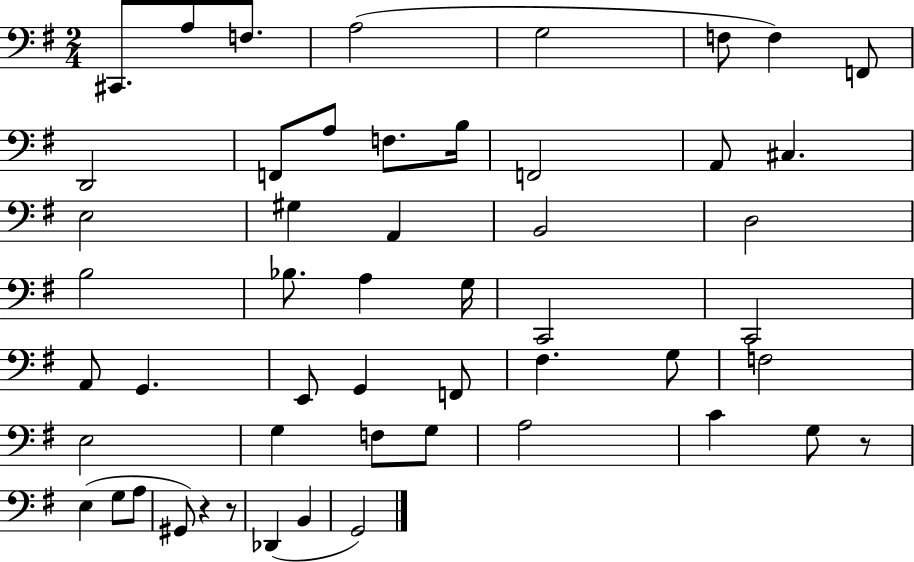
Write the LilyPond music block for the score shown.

{
  \clef bass
  \numericTimeSignature
  \time 2/4
  \key g \major
  cis,8. a8 f8. | a2( | g2 | f8 f4) f,8 | \break d,2 | f,8 a8 f8. b16 | f,2 | a,8 cis4. | \break e2 | gis4 a,4 | b,2 | d2 | \break b2 | bes8. a4 g16 | c,2 | c,2 | \break a,8 g,4. | e,8 g,4 f,8 | fis4. g8 | f2 | \break e2 | g4 f8 g8 | a2 | c'4 g8 r8 | \break e4( g8 a8 | gis,8) r4 r8 | des,4( b,4 | g,2) | \break \bar "|."
}